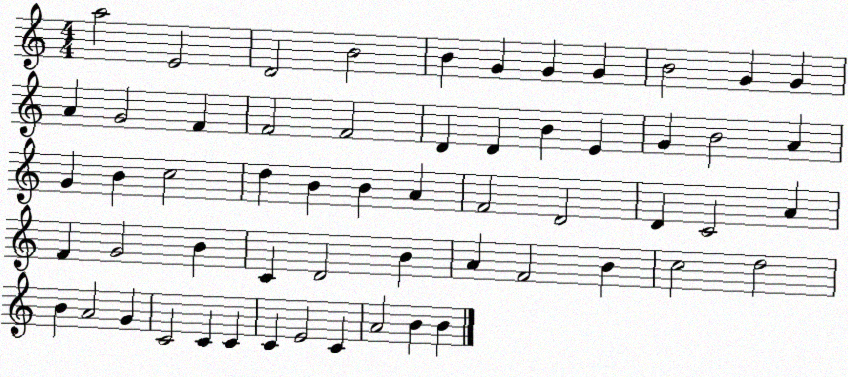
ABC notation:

X:1
T:
M:4/4
L:1/8
K:C
a4 E4 | D4 B4 | B2 G2 G2 G2 | B4 G2 G2 |
A2 G4 F2 | F4 F4 | D2 D2 B2 E2 | G2 B4 A2 |
G2 B2 c4 | d2 B2 B2 A2 | F4 D4 | D2 C4 A2 |
F2 G4 B2 | C2 D4 B2 | A2 F4 B2 | c4 d4 |
B2 A4 G2 | C4 C2 C2 | C2 E4 C2 | A4 B2 B2 |]